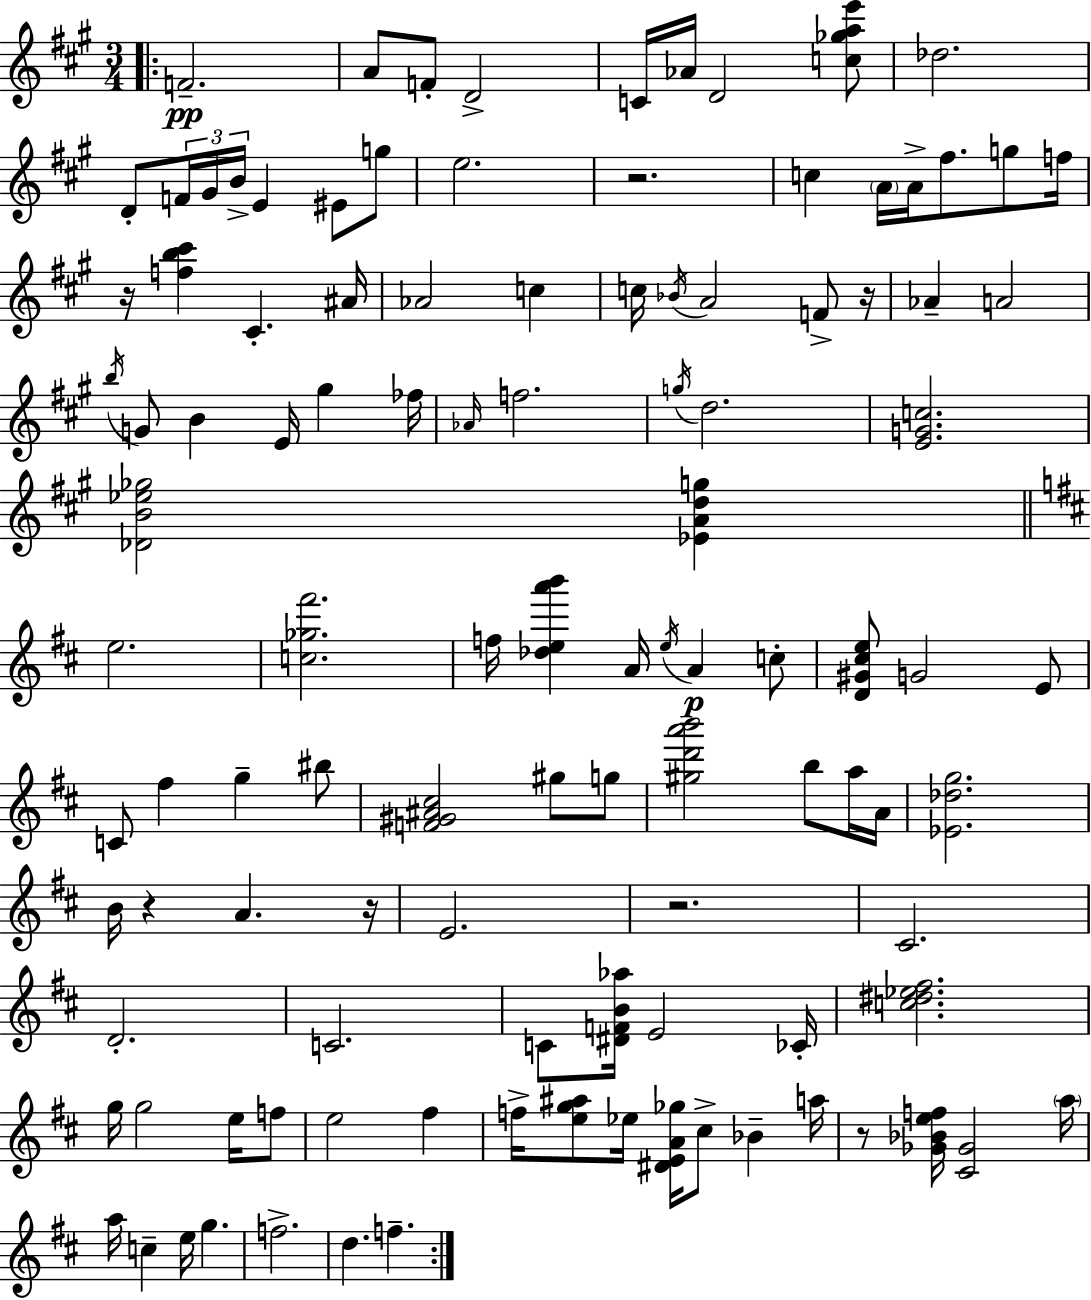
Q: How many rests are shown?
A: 7